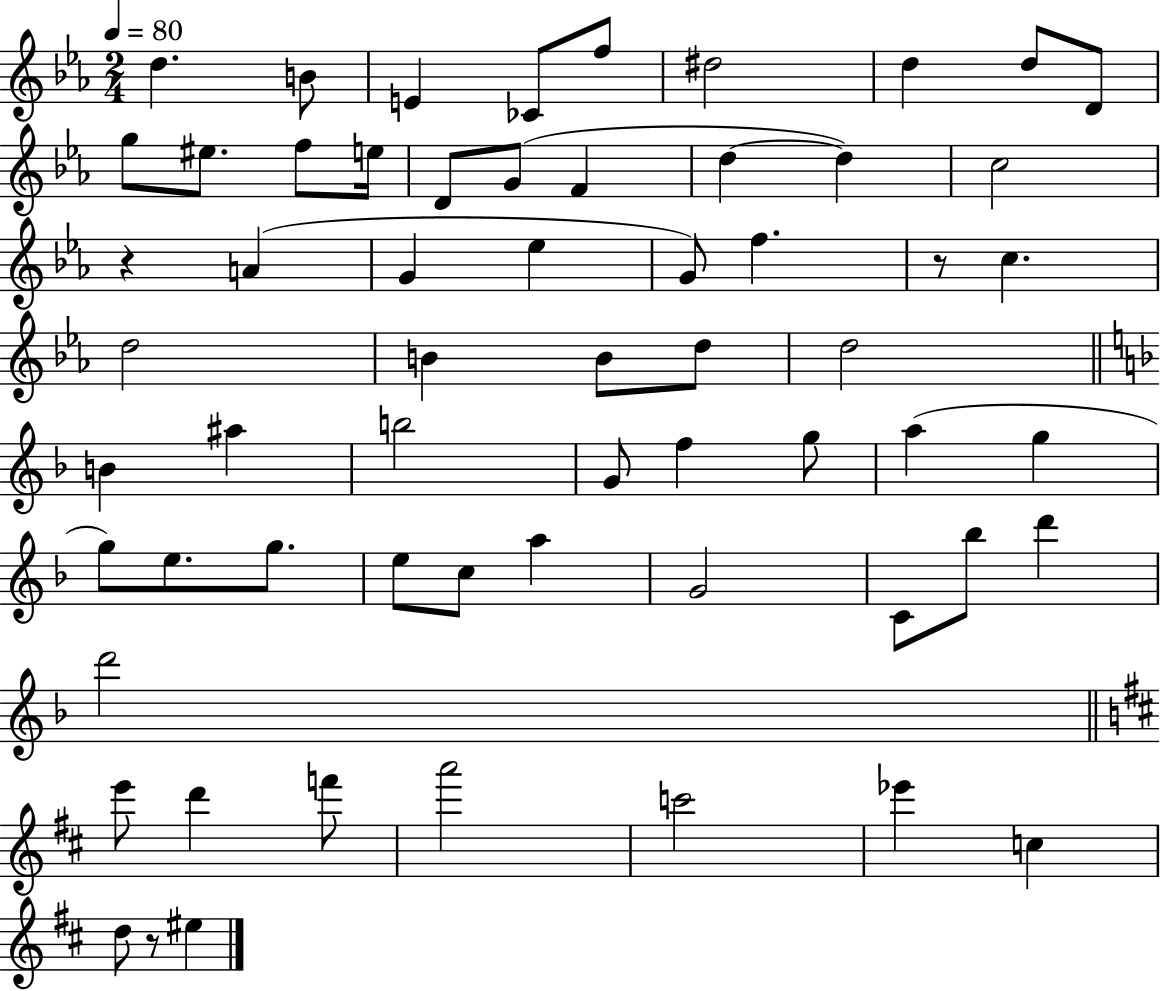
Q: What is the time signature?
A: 2/4